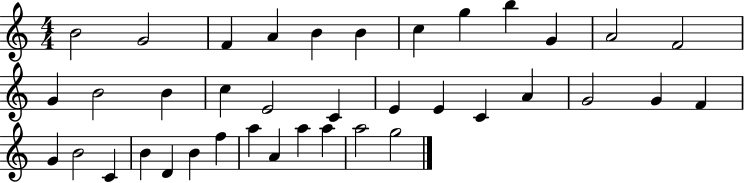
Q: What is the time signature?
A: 4/4